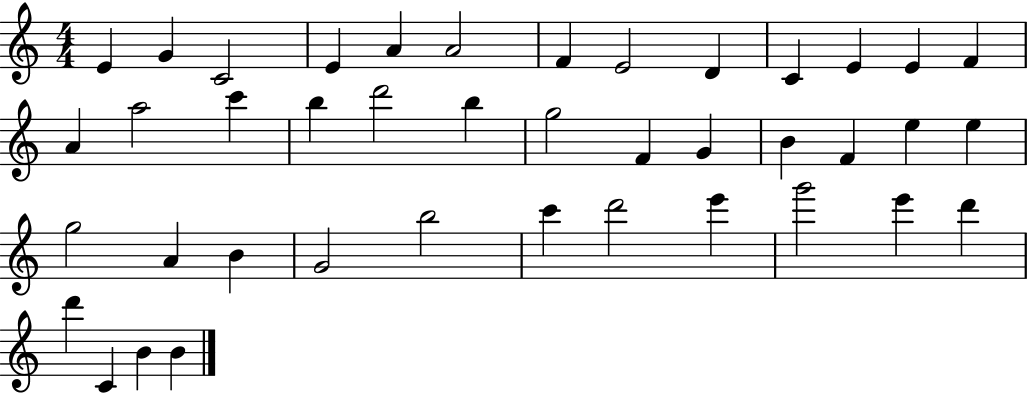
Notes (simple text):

E4/q G4/q C4/h E4/q A4/q A4/h F4/q E4/h D4/q C4/q E4/q E4/q F4/q A4/q A5/h C6/q B5/q D6/h B5/q G5/h F4/q G4/q B4/q F4/q E5/q E5/q G5/h A4/q B4/q G4/h B5/h C6/q D6/h E6/q G6/h E6/q D6/q D6/q C4/q B4/q B4/q